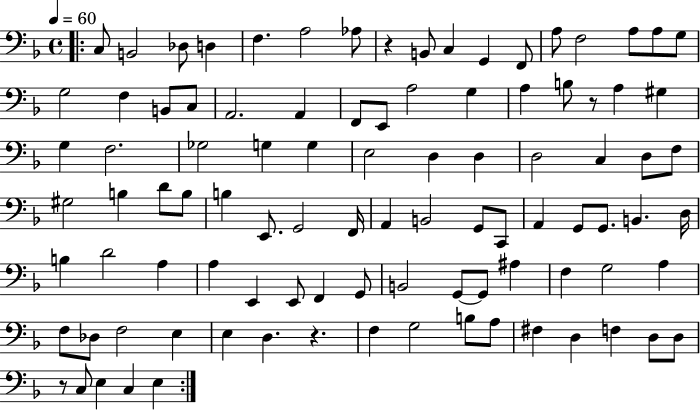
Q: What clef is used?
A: bass